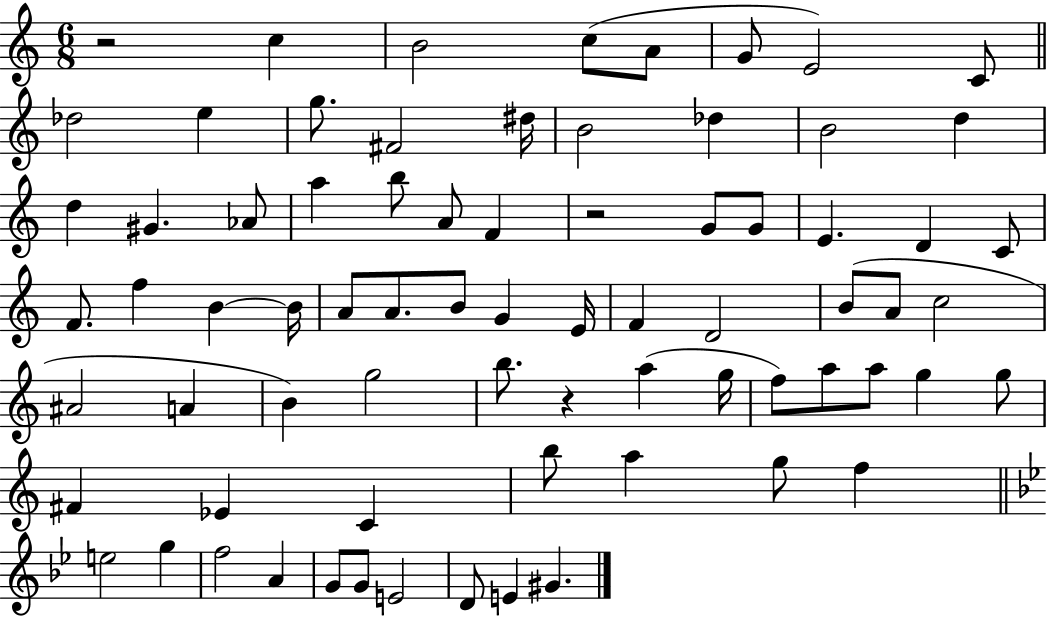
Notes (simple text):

R/h C5/q B4/h C5/e A4/e G4/e E4/h C4/e Db5/h E5/q G5/e. F#4/h D#5/s B4/h Db5/q B4/h D5/q D5/q G#4/q. Ab4/e A5/q B5/e A4/e F4/q R/h G4/e G4/e E4/q. D4/q C4/e F4/e. F5/q B4/q B4/s A4/e A4/e. B4/e G4/q E4/s F4/q D4/h B4/e A4/e C5/h A#4/h A4/q B4/q G5/h B5/e. R/q A5/q G5/s F5/e A5/e A5/e G5/q G5/e F#4/q Eb4/q C4/q B5/e A5/q G5/e F5/q E5/h G5/q F5/h A4/q G4/e G4/e E4/h D4/e E4/q G#4/q.